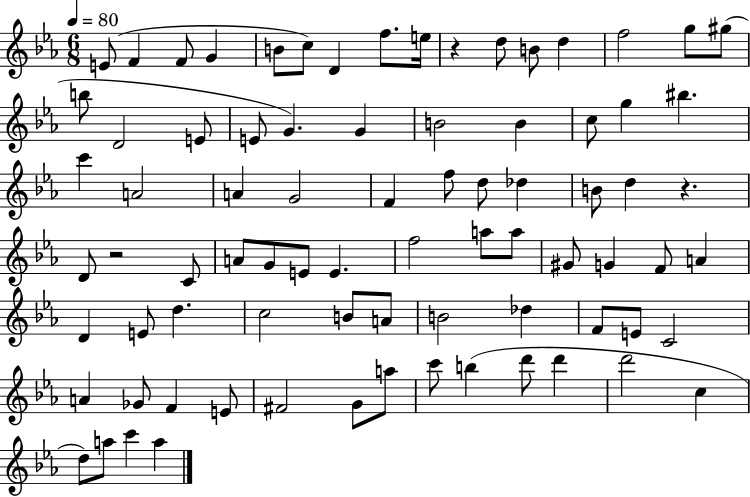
X:1
T:
M:6/8
L:1/8
Q:1/4=80
K:Eb
(=E F2 F G2 | =B c) D2 f3/2 =e/2 | z2 d =B d2 | f4 g (^g |
=b D4 =E | =E G3) G2 | =B4 =B2 | c g2 ^b3 |
c'2 =A4 | =A2 G4 | F2 f d _d2 | =B d2 z3 |
D z4 C | =A G =E =E3 | f4 =a =a | ^G =G2 F =A2 |
D2 =E d3 | c4 =B =A | =B4 _d2 | F =E C4 |
=A2 _G F2 =E | ^F4 G =a | c' (=b2 d' d'2 | d'4 c2 |
d) =a c'2 =a2 |]